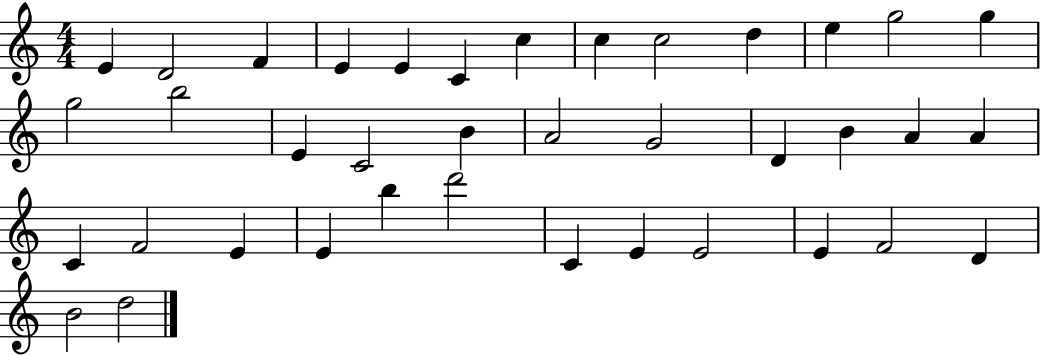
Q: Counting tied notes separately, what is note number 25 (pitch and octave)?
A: C4